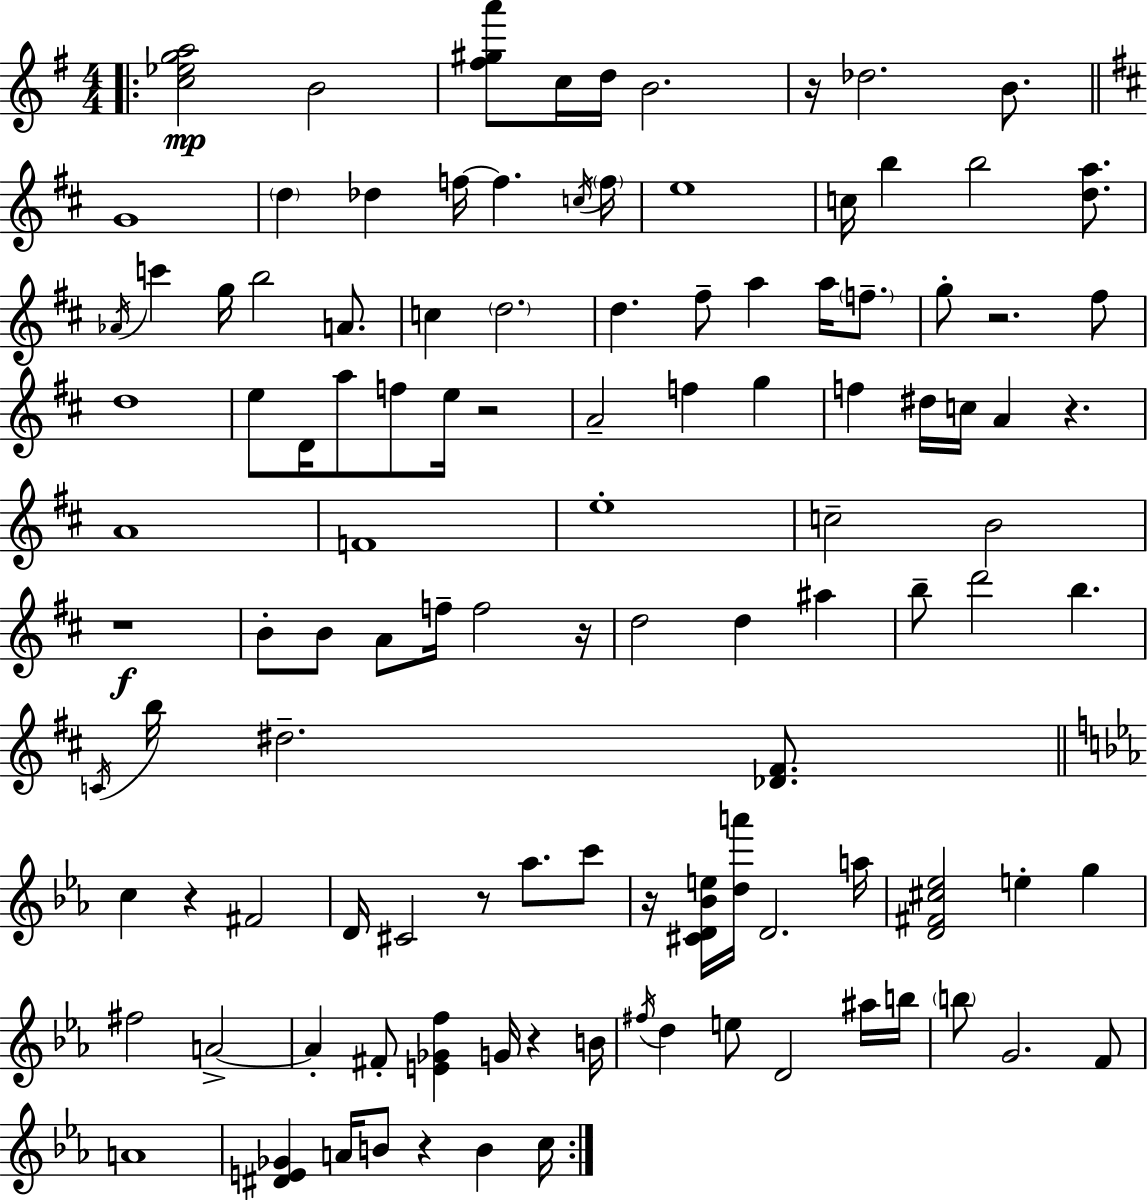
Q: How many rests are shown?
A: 11